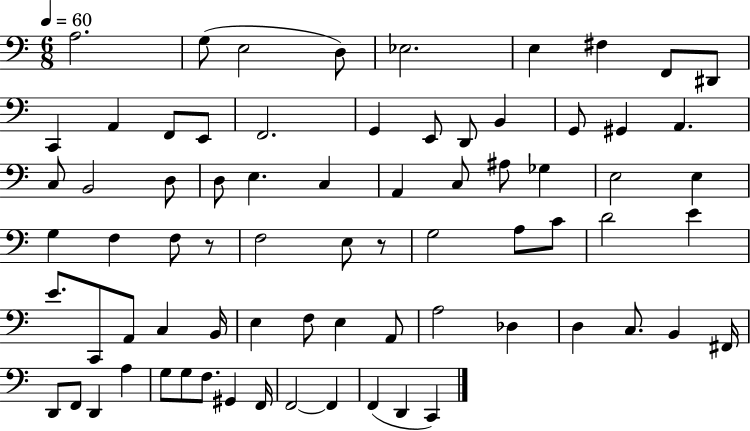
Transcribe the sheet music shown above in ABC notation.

X:1
T:
M:6/8
L:1/8
Q:1/4=60
K:C clef=bass
A,6 | (G, E,4 D,) | _E,6 | E,2 ^F,2 =F,, ^D,, |
C,,2 A,,2 F,, E,, | F,,6 | G,,2 E,, D,, B,,2 | G,, ^G,,2 A,,3 |
C, B,,4 D, | D, E,3 C,2 | A,,2 C, ^A, _G,2 | E,4 E,2 |
G,2 F,2 F, z | F,4 E, z | G,4 A, C | D4 E2 |
E3/2 C,, A,, C,2 B,,/2 | E,2 F, E,2 A,, | A,4 _D,2 | D,2 C,3/2 B,,2 ^F,,/2 |
D,, F,, D,,2 A,2 | G, G, F,3/2 ^G,,2 F,,/2 | F,,4- F,,2 | (F,,2 D,,2 C,,2) |]